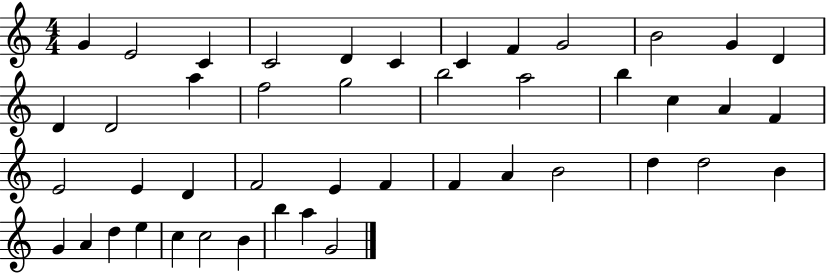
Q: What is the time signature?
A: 4/4